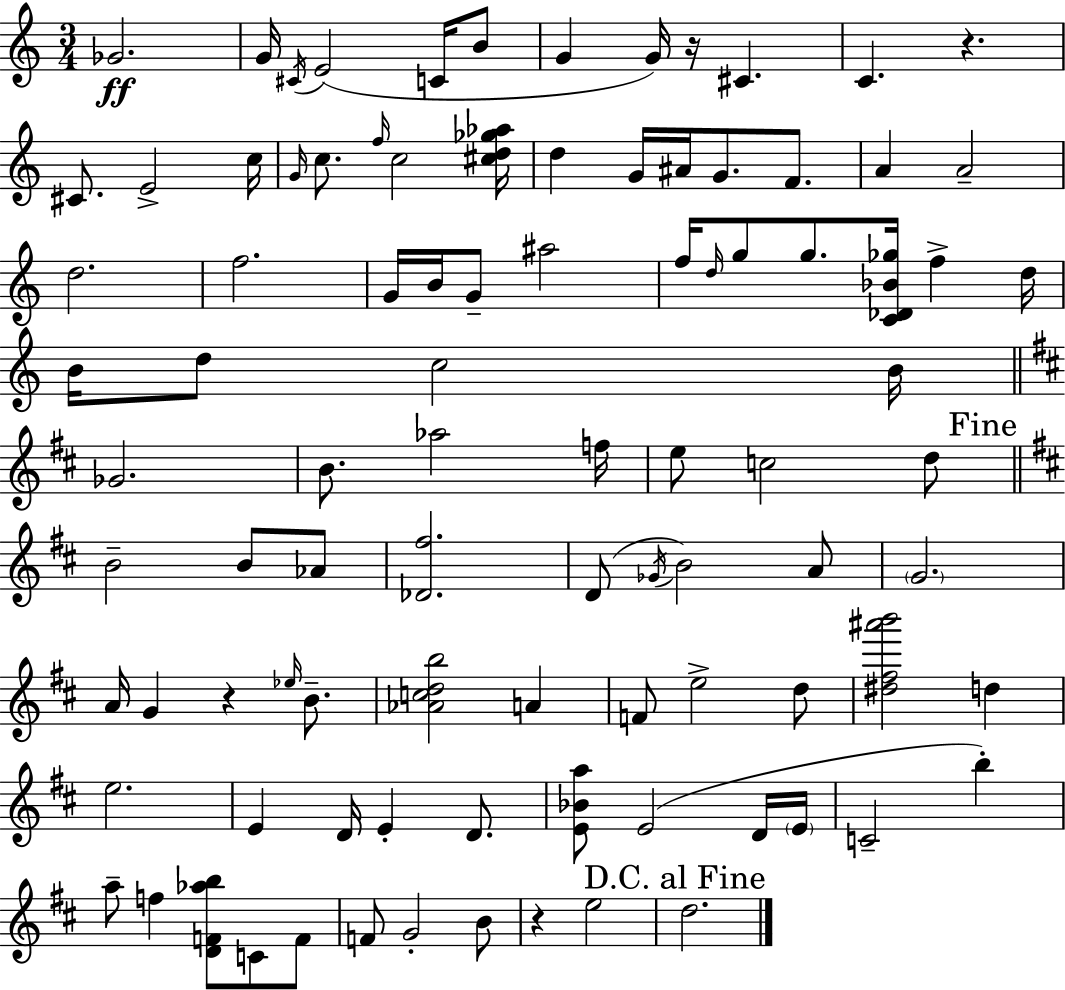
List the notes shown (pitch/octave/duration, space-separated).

Gb4/h. G4/s {C#4/s} E4/h C4/s B4/e G4/q G4/s R/s C#4/q. C4/q. R/q. C#4/e. E4/h C5/s {G4/s} C5/e. {F5/s} C5/h [C#5,D5,Gb5,Ab5]/s D5/q G4/s A#4/s G4/e. F4/e. A4/q A4/h D5/h. F5/h. G4/s B4/s G4/e A#5/h F5/s {D5/s} G5/e G5/e. [C4,Db4,Bb4,Gb5]/s F5/q D5/s B4/s D5/e C5/h B4/s Gb4/h. B4/e. Ab5/h F5/s E5/e C5/h D5/e B4/h B4/e Ab4/e [Db4,F#5]/h. D4/e {Gb4/s} B4/h A4/e G4/h. A4/s G4/q R/q {Eb5/s} B4/e. [Ab4,C5,D5,B5]/h A4/q F4/e E5/h D5/e [D#5,F#5,A#6,B6]/h D5/q E5/h. E4/q D4/s E4/q D4/e. [E4,Bb4,A5]/e E4/h D4/s E4/s C4/h B5/q A5/e F5/q [D4,F4,Ab5,B5]/e C4/e F4/e F4/e G4/h B4/e R/q E5/h D5/h.